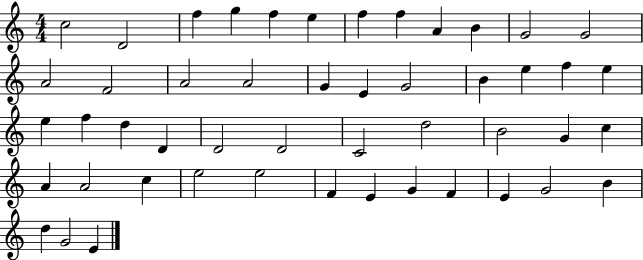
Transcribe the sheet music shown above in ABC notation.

X:1
T:
M:4/4
L:1/8
K:C
c4 D4 | f2 g2 f2 e2 | f2 f2 A2 B2 | G4 G4 |
A4 F4 | A4 A4 | G2 E2 G4 | B2 e2 f2 e2 |
e2 f2 d2 D2 | D4 D4 | C4 d4 | B4 G2 c2 |
A2 A4 c2 | e4 e4 | F2 E2 G2 F2 | E2 G4 B2 |
d2 G4 E2 |]